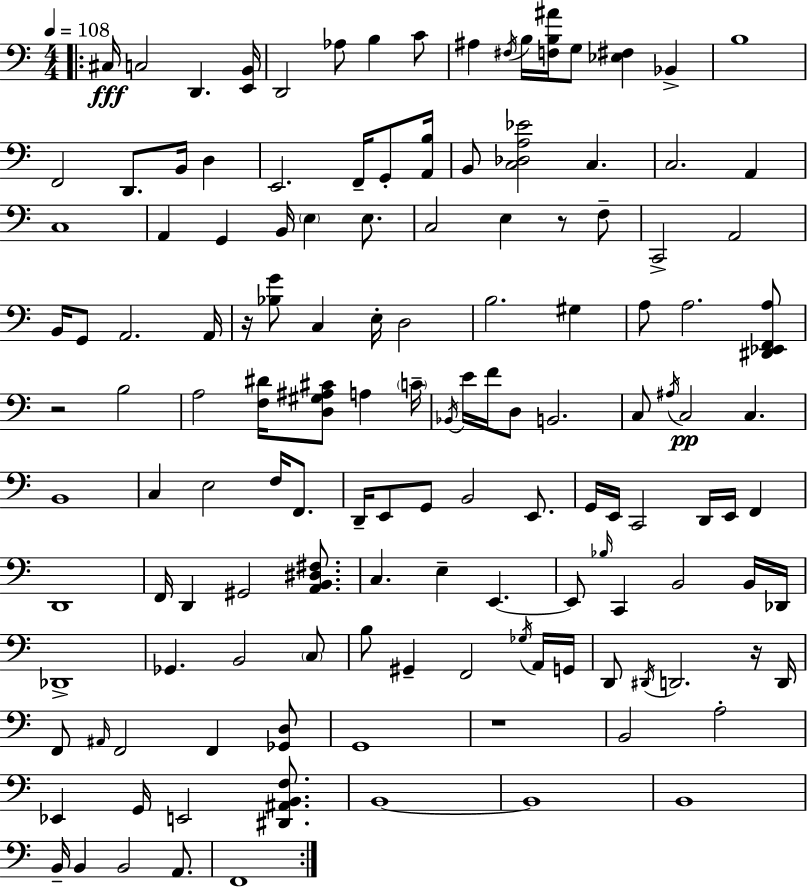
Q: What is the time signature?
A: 4/4